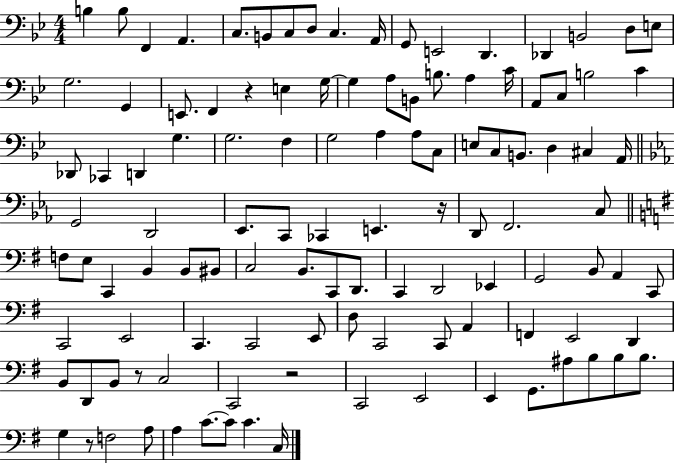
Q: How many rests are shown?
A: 5